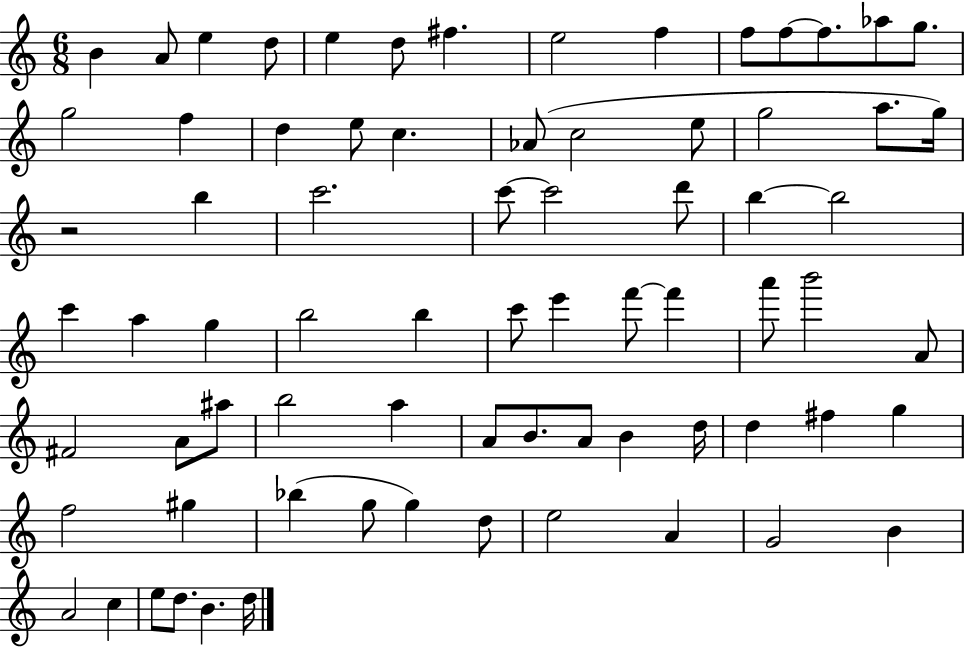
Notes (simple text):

B4/q A4/e E5/q D5/e E5/q D5/e F#5/q. E5/h F5/q F5/e F5/e F5/e. Ab5/e G5/e. G5/h F5/q D5/q E5/e C5/q. Ab4/e C5/h E5/e G5/h A5/e. G5/s R/h B5/q C6/h. C6/e C6/h D6/e B5/q B5/h C6/q A5/q G5/q B5/h B5/q C6/e E6/q F6/e F6/q A6/e B6/h A4/e F#4/h A4/e A#5/e B5/h A5/q A4/e B4/e. A4/e B4/q D5/s D5/q F#5/q G5/q F5/h G#5/q Bb5/q G5/e G5/q D5/e E5/h A4/q G4/h B4/q A4/h C5/q E5/e D5/e. B4/q. D5/s